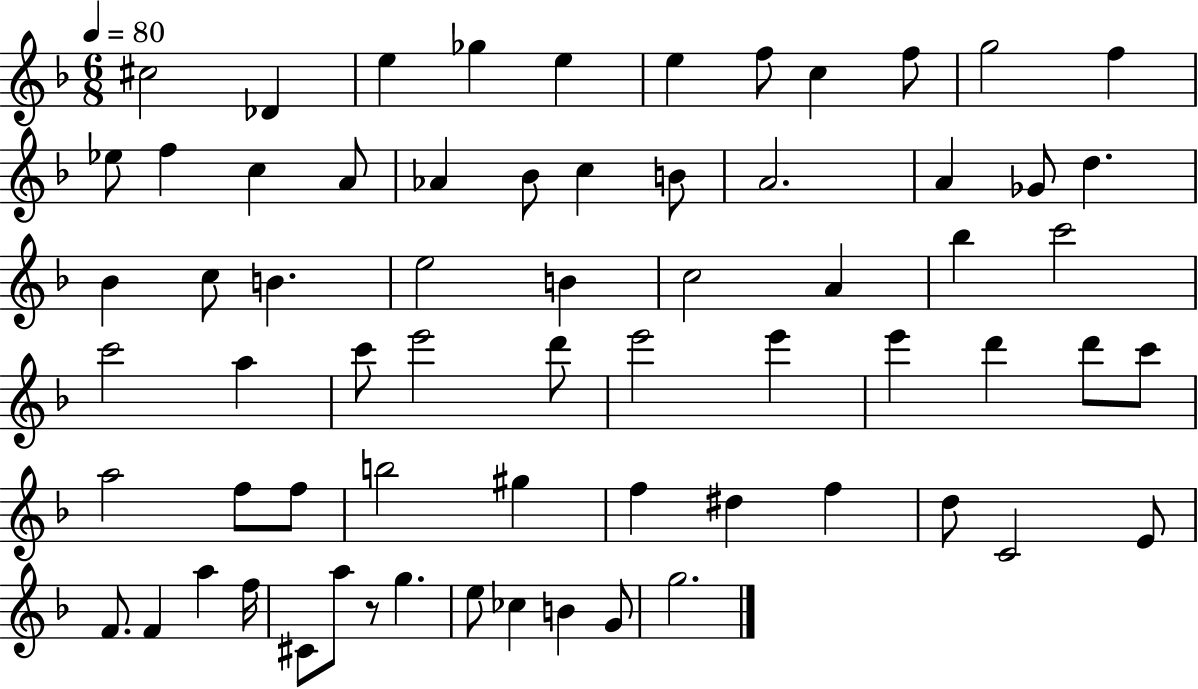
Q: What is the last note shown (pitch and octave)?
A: G5